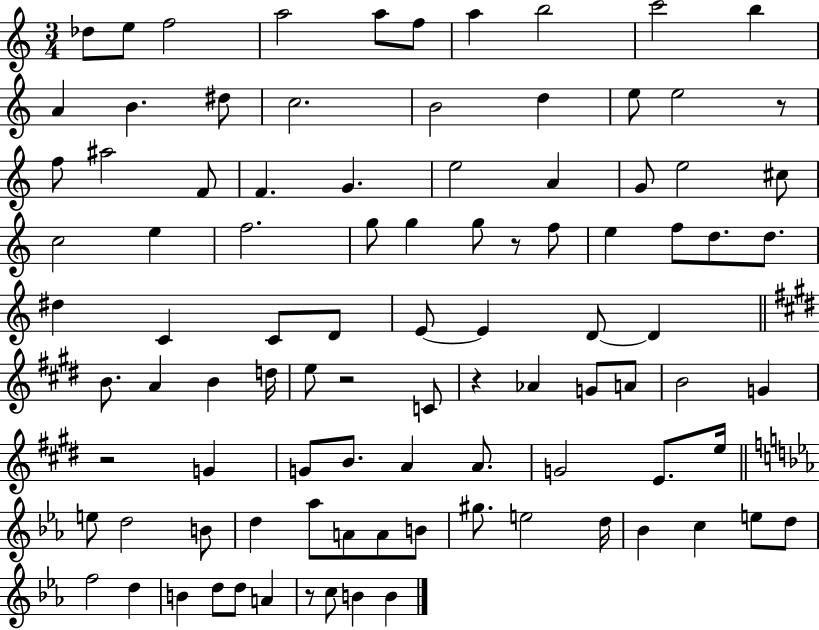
X:1
T:
M:3/4
L:1/8
K:C
_d e f4 | a4 a f | a2 b4 | c'4 b2 |
A2 B3 ^d | c6 | B4 d2 | e e4 z |
f ^a4 F | F3 G3 | e4 A2 | G e4 ^c |
c4 e2 | f6 | g g2 g z f | e2 f d3/2 d3/2 |
^d2 C2 C =D | E- E2 D- D2 ||
K:E
B3/2 A2 B2 =d/2 | e z4 =C | z2 _A2 =G =A | B4 =G2 |
z4 =G2 | =G B3/2 A2 A3/2 | =G4 E3/2 e/2 ||
K:Eb
=e d4 =B | d2 a =A =A =B | ^g3/2 =e4 d/2 | B2 c2 =e d |
f4 d2 | =B2 d d =A2 | z c =B2 =B2 |]